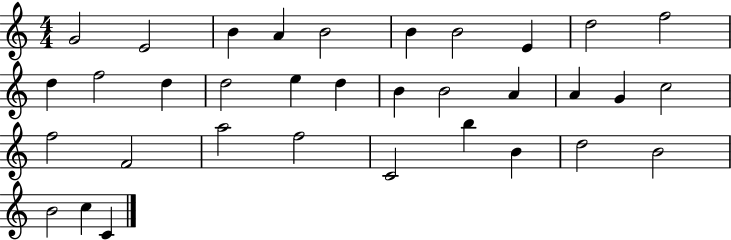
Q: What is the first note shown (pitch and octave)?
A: G4